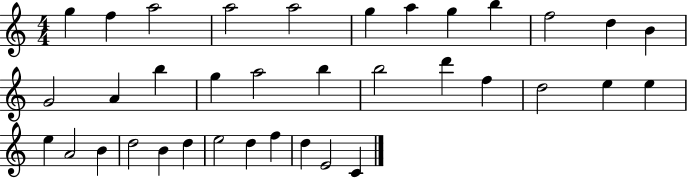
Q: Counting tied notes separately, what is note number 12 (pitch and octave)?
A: B4